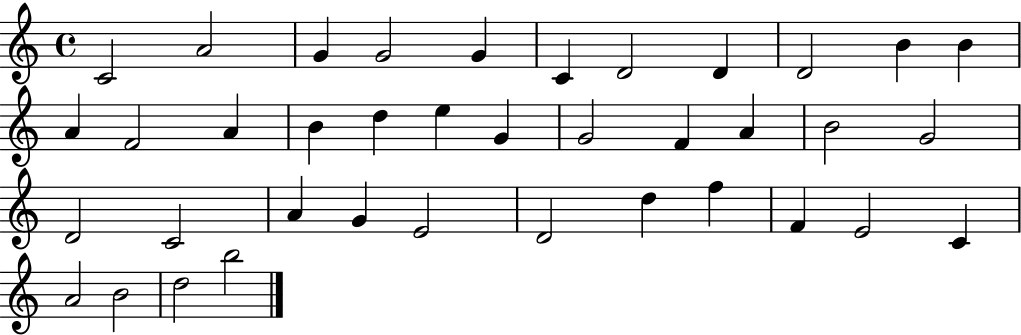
{
  \clef treble
  \time 4/4
  \defaultTimeSignature
  \key c \major
  c'2 a'2 | g'4 g'2 g'4 | c'4 d'2 d'4 | d'2 b'4 b'4 | \break a'4 f'2 a'4 | b'4 d''4 e''4 g'4 | g'2 f'4 a'4 | b'2 g'2 | \break d'2 c'2 | a'4 g'4 e'2 | d'2 d''4 f''4 | f'4 e'2 c'4 | \break a'2 b'2 | d''2 b''2 | \bar "|."
}